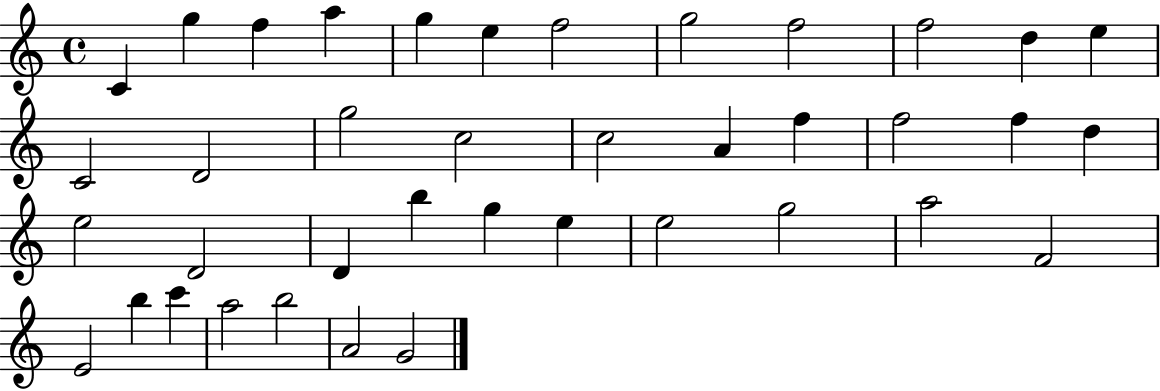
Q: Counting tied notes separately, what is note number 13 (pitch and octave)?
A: C4